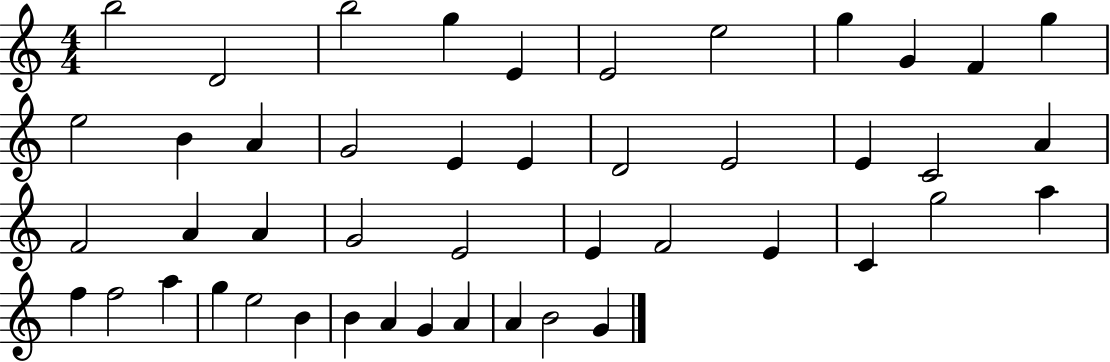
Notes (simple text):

B5/h D4/h B5/h G5/q E4/q E4/h E5/h G5/q G4/q F4/q G5/q E5/h B4/q A4/q G4/h E4/q E4/q D4/h E4/h E4/q C4/h A4/q F4/h A4/q A4/q G4/h E4/h E4/q F4/h E4/q C4/q G5/h A5/q F5/q F5/h A5/q G5/q E5/h B4/q B4/q A4/q G4/q A4/q A4/q B4/h G4/q